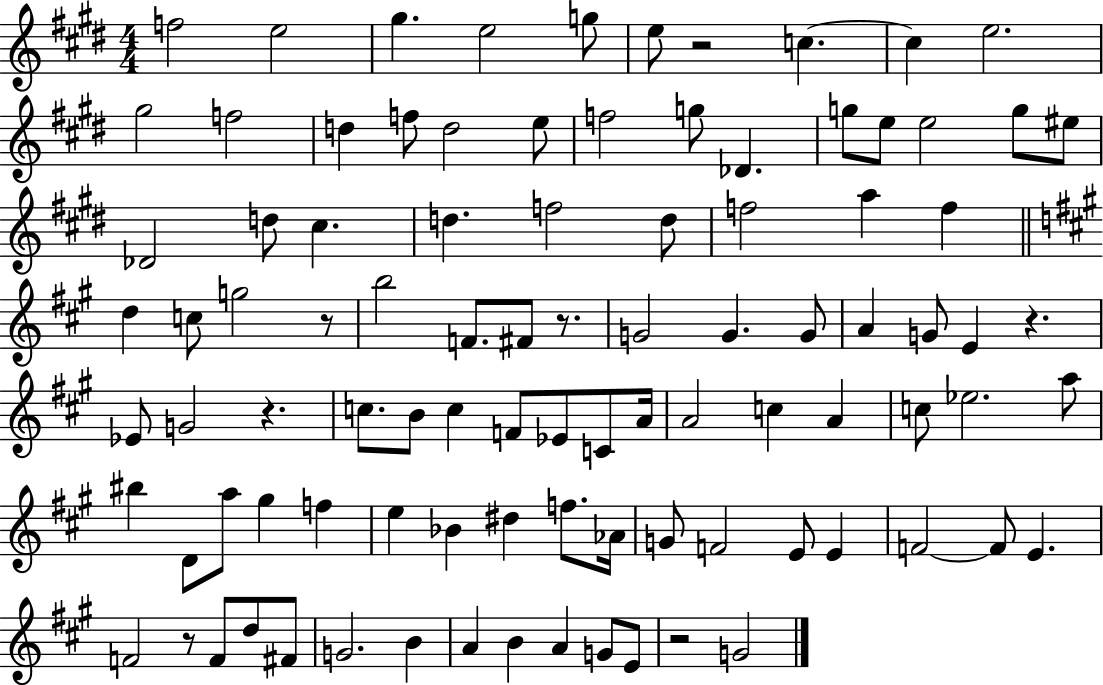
{
  \clef treble
  \numericTimeSignature
  \time 4/4
  \key e \major
  f''2 e''2 | gis''4. e''2 g''8 | e''8 r2 c''4.~ | c''4 e''2. | \break gis''2 f''2 | d''4 f''8 d''2 e''8 | f''2 g''8 des'4. | g''8 e''8 e''2 g''8 eis''8 | \break des'2 d''8 cis''4. | d''4. f''2 d''8 | f''2 a''4 f''4 | \bar "||" \break \key a \major d''4 c''8 g''2 r8 | b''2 f'8. fis'8 r8. | g'2 g'4. g'8 | a'4 g'8 e'4 r4. | \break ees'8 g'2 r4. | c''8. b'8 c''4 f'8 ees'8 c'8 a'16 | a'2 c''4 a'4 | c''8 ees''2. a''8 | \break bis''4 d'8 a''8 gis''4 f''4 | e''4 bes'4 dis''4 f''8. aes'16 | g'8 f'2 e'8 e'4 | f'2~ f'8 e'4. | \break f'2 r8 f'8 d''8 fis'8 | g'2. b'4 | a'4 b'4 a'4 g'8 e'8 | r2 g'2 | \break \bar "|."
}